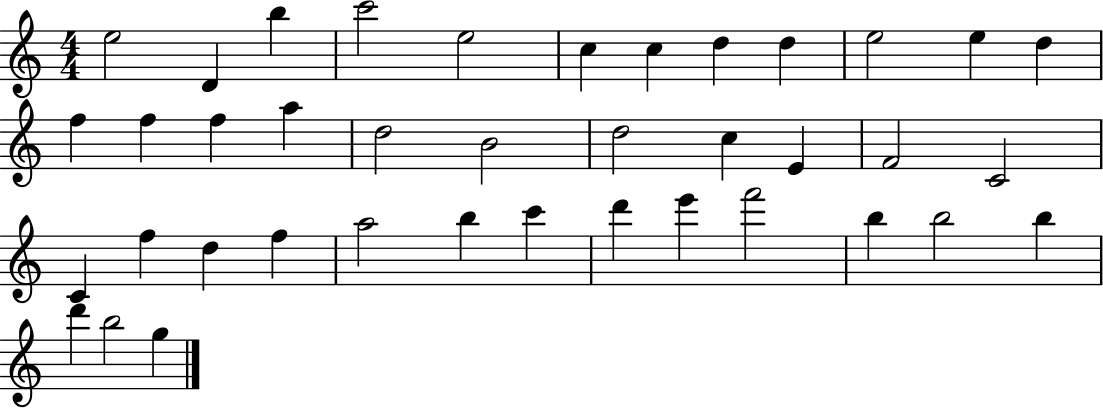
E5/h D4/q B5/q C6/h E5/h C5/q C5/q D5/q D5/q E5/h E5/q D5/q F5/q F5/q F5/q A5/q D5/h B4/h D5/h C5/q E4/q F4/h C4/h C4/q F5/q D5/q F5/q A5/h B5/q C6/q D6/q E6/q F6/h B5/q B5/h B5/q D6/q B5/h G5/q